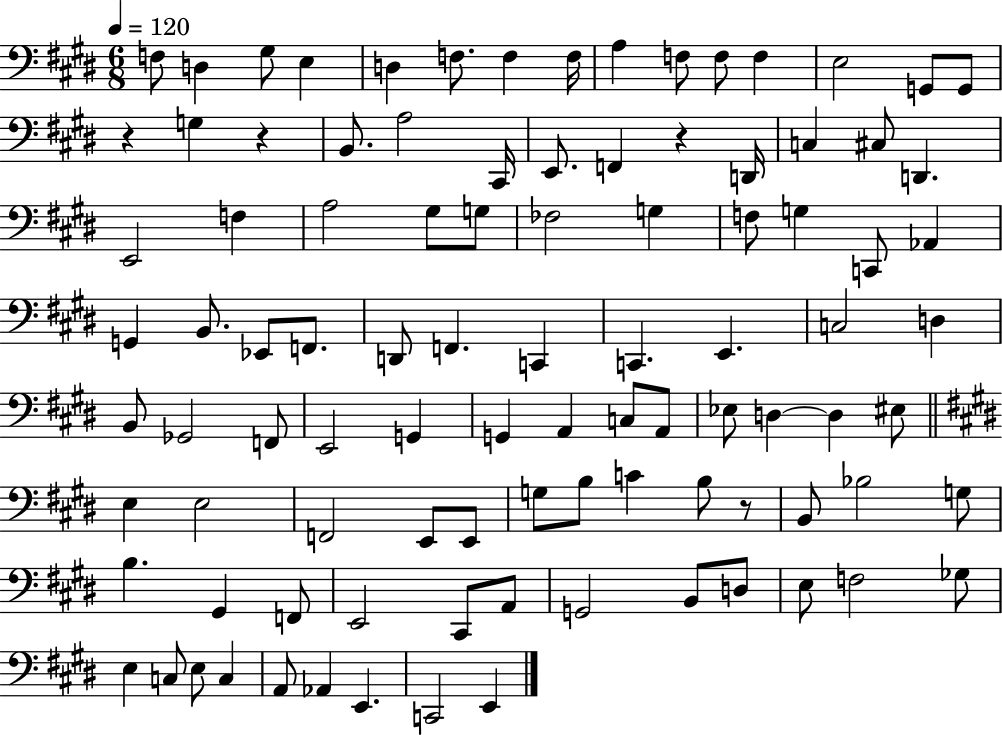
F3/e D3/q G#3/e E3/q D3/q F3/e. F3/q F3/s A3/q F3/e F3/e F3/q E3/h G2/e G2/e R/q G3/q R/q B2/e. A3/h C#2/s E2/e. F2/q R/q D2/s C3/q C#3/e D2/q. E2/h F3/q A3/h G#3/e G3/e Fb3/h G3/q F3/e G3/q C2/e Ab2/q G2/q B2/e. Eb2/e F2/e. D2/e F2/q. C2/q C2/q. E2/q. C3/h D3/q B2/e Gb2/h F2/e E2/h G2/q G2/q A2/q C3/e A2/e Eb3/e D3/q D3/q E#3/e E3/q E3/h F2/h E2/e E2/e G3/e B3/e C4/q B3/e R/e B2/e Bb3/h G3/e B3/q. G#2/q F2/e E2/h C#2/e A2/e G2/h B2/e D3/e E3/e F3/h Gb3/e E3/q C3/e E3/e C3/q A2/e Ab2/q E2/q. C2/h E2/q